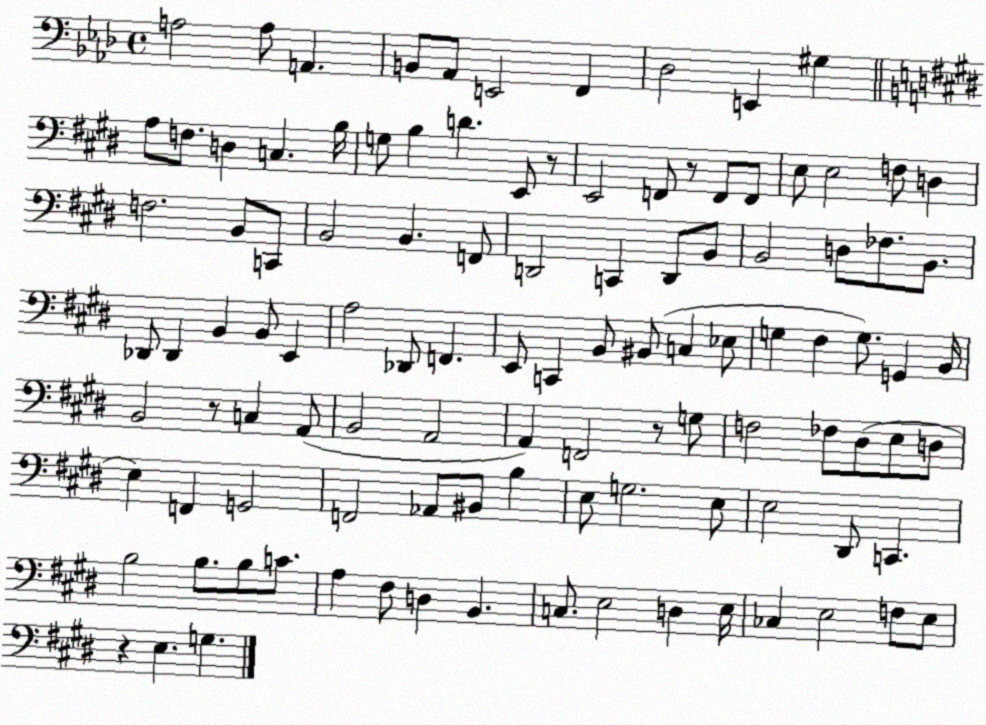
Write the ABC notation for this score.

X:1
T:
M:C
L:1/8
K:Ab clef=bass
=A,4 =A, =A,,3 | =B,, A,, =E,,4 F,,2 | D,4 =E,,2 ^G,2 ||
K:E clef=bass
A, =F,3/2 =D,2 =C,3 B,/2 | =G, B,2 =D3 E,, z | E,,4 =F,, z =F,, =F,, | E, E,4 =F, =D,2 |
=F,6 B,, =C,, | B,,4 B,,3 =F,, | =D,,4 =C,,2 =D,, B,, | B,,4 =D, _F,3/2 B,,3/2 |
_D,, _D,,2 B,,2 B,, E,,2 | A,4 _D,, =F,,3 | E,, =C,,2 B,, (^B,, =C,2 _E, | =G,2 F,2 =G,3/2) =G,,2 B,,/2 |
B,,4 z =C,2 (A,, | B,,4 A,,4 | A,,2) =F,,4 z =G, | =F,4 _F, (D, E, =D, |
E,2) =F,,2 =G,,4 | =F,,4 _A,, ^B,, =B,2 | E, =G,6 E, | E,4 D,, =C,,3 |
B,4 B,3/2 B, =C3/2 | A,2 F, =D,2 B,,3 | =C,3/2 E,4 =D,2 E,/2 | _C,2 E,4 =F, E, |
z2 E,3 =G,3 |]